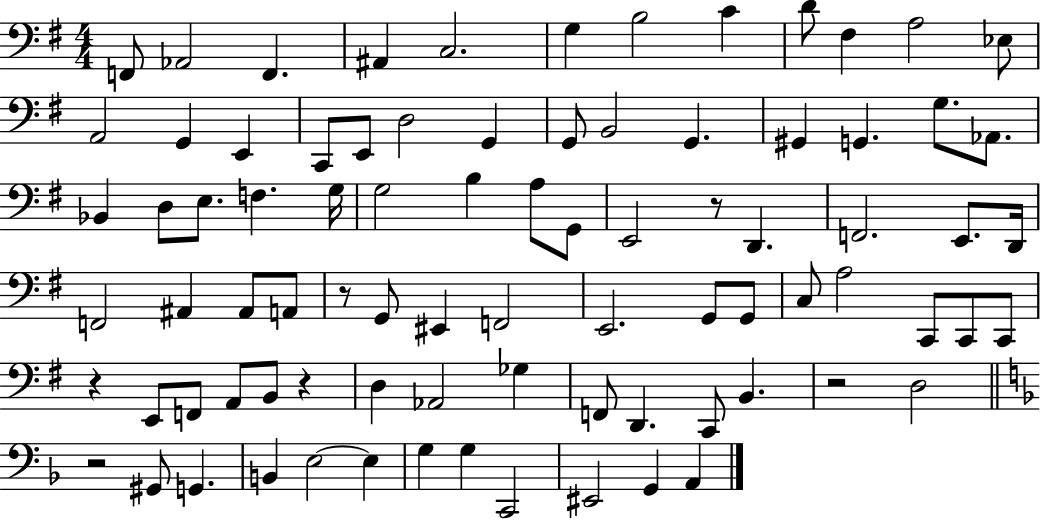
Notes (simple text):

F2/e Ab2/h F2/q. A#2/q C3/h. G3/q B3/h C4/q D4/e F#3/q A3/h Eb3/e A2/h G2/q E2/q C2/e E2/e D3/h G2/q G2/e B2/h G2/q. G#2/q G2/q. G3/e. Ab2/e. Bb2/q D3/e E3/e. F3/q. G3/s G3/h B3/q A3/e G2/e E2/h R/e D2/q. F2/h. E2/e. D2/s F2/h A#2/q A#2/e A2/e R/e G2/e E#2/q F2/h E2/h. G2/e G2/e C3/e A3/h C2/e C2/e C2/e R/q E2/e F2/e A2/e B2/e R/q D3/q Ab2/h Gb3/q F2/e D2/q. C2/e B2/q. R/h D3/h R/h G#2/e G2/q. B2/q E3/h E3/q G3/q G3/q C2/h E#2/h G2/q A2/q